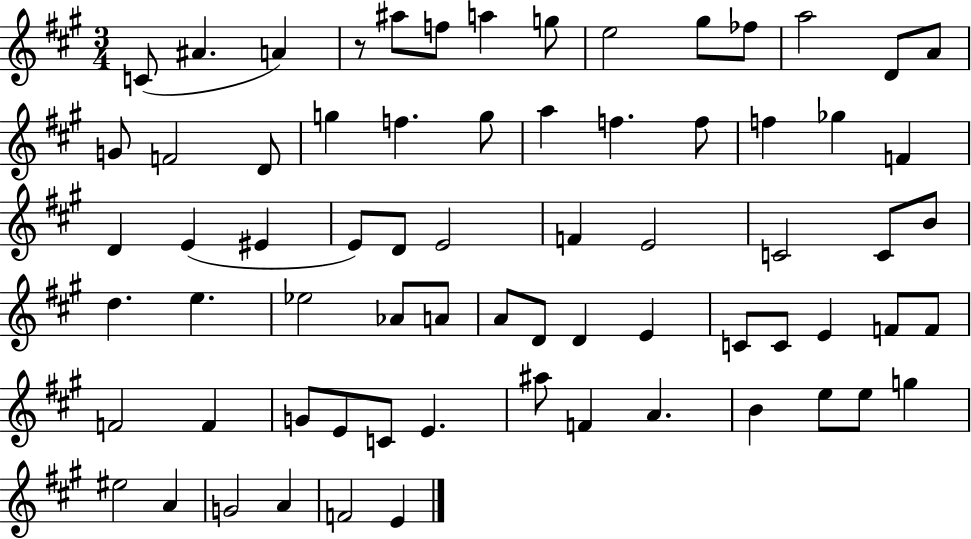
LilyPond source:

{
  \clef treble
  \numericTimeSignature
  \time 3/4
  \key a \major
  c'8( ais'4. a'4) | r8 ais''8 f''8 a''4 g''8 | e''2 gis''8 fes''8 | a''2 d'8 a'8 | \break g'8 f'2 d'8 | g''4 f''4. g''8 | a''4 f''4. f''8 | f''4 ges''4 f'4 | \break d'4 e'4( eis'4 | e'8) d'8 e'2 | f'4 e'2 | c'2 c'8 b'8 | \break d''4. e''4. | ees''2 aes'8 a'8 | a'8 d'8 d'4 e'4 | c'8 c'8 e'4 f'8 f'8 | \break f'2 f'4 | g'8 e'8 c'8 e'4. | ais''8 f'4 a'4. | b'4 e''8 e''8 g''4 | \break eis''2 a'4 | g'2 a'4 | f'2 e'4 | \bar "|."
}